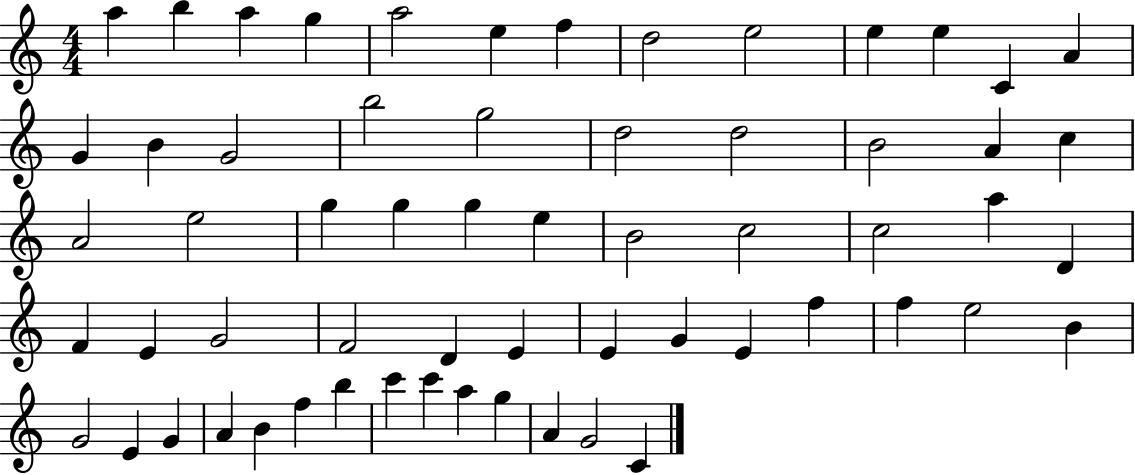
A5/q B5/q A5/q G5/q A5/h E5/q F5/q D5/h E5/h E5/q E5/q C4/q A4/q G4/q B4/q G4/h B5/h G5/h D5/h D5/h B4/h A4/q C5/q A4/h E5/h G5/q G5/q G5/q E5/q B4/h C5/h C5/h A5/q D4/q F4/q E4/q G4/h F4/h D4/q E4/q E4/q G4/q E4/q F5/q F5/q E5/h B4/q G4/h E4/q G4/q A4/q B4/q F5/q B5/q C6/q C6/q A5/q G5/q A4/q G4/h C4/q